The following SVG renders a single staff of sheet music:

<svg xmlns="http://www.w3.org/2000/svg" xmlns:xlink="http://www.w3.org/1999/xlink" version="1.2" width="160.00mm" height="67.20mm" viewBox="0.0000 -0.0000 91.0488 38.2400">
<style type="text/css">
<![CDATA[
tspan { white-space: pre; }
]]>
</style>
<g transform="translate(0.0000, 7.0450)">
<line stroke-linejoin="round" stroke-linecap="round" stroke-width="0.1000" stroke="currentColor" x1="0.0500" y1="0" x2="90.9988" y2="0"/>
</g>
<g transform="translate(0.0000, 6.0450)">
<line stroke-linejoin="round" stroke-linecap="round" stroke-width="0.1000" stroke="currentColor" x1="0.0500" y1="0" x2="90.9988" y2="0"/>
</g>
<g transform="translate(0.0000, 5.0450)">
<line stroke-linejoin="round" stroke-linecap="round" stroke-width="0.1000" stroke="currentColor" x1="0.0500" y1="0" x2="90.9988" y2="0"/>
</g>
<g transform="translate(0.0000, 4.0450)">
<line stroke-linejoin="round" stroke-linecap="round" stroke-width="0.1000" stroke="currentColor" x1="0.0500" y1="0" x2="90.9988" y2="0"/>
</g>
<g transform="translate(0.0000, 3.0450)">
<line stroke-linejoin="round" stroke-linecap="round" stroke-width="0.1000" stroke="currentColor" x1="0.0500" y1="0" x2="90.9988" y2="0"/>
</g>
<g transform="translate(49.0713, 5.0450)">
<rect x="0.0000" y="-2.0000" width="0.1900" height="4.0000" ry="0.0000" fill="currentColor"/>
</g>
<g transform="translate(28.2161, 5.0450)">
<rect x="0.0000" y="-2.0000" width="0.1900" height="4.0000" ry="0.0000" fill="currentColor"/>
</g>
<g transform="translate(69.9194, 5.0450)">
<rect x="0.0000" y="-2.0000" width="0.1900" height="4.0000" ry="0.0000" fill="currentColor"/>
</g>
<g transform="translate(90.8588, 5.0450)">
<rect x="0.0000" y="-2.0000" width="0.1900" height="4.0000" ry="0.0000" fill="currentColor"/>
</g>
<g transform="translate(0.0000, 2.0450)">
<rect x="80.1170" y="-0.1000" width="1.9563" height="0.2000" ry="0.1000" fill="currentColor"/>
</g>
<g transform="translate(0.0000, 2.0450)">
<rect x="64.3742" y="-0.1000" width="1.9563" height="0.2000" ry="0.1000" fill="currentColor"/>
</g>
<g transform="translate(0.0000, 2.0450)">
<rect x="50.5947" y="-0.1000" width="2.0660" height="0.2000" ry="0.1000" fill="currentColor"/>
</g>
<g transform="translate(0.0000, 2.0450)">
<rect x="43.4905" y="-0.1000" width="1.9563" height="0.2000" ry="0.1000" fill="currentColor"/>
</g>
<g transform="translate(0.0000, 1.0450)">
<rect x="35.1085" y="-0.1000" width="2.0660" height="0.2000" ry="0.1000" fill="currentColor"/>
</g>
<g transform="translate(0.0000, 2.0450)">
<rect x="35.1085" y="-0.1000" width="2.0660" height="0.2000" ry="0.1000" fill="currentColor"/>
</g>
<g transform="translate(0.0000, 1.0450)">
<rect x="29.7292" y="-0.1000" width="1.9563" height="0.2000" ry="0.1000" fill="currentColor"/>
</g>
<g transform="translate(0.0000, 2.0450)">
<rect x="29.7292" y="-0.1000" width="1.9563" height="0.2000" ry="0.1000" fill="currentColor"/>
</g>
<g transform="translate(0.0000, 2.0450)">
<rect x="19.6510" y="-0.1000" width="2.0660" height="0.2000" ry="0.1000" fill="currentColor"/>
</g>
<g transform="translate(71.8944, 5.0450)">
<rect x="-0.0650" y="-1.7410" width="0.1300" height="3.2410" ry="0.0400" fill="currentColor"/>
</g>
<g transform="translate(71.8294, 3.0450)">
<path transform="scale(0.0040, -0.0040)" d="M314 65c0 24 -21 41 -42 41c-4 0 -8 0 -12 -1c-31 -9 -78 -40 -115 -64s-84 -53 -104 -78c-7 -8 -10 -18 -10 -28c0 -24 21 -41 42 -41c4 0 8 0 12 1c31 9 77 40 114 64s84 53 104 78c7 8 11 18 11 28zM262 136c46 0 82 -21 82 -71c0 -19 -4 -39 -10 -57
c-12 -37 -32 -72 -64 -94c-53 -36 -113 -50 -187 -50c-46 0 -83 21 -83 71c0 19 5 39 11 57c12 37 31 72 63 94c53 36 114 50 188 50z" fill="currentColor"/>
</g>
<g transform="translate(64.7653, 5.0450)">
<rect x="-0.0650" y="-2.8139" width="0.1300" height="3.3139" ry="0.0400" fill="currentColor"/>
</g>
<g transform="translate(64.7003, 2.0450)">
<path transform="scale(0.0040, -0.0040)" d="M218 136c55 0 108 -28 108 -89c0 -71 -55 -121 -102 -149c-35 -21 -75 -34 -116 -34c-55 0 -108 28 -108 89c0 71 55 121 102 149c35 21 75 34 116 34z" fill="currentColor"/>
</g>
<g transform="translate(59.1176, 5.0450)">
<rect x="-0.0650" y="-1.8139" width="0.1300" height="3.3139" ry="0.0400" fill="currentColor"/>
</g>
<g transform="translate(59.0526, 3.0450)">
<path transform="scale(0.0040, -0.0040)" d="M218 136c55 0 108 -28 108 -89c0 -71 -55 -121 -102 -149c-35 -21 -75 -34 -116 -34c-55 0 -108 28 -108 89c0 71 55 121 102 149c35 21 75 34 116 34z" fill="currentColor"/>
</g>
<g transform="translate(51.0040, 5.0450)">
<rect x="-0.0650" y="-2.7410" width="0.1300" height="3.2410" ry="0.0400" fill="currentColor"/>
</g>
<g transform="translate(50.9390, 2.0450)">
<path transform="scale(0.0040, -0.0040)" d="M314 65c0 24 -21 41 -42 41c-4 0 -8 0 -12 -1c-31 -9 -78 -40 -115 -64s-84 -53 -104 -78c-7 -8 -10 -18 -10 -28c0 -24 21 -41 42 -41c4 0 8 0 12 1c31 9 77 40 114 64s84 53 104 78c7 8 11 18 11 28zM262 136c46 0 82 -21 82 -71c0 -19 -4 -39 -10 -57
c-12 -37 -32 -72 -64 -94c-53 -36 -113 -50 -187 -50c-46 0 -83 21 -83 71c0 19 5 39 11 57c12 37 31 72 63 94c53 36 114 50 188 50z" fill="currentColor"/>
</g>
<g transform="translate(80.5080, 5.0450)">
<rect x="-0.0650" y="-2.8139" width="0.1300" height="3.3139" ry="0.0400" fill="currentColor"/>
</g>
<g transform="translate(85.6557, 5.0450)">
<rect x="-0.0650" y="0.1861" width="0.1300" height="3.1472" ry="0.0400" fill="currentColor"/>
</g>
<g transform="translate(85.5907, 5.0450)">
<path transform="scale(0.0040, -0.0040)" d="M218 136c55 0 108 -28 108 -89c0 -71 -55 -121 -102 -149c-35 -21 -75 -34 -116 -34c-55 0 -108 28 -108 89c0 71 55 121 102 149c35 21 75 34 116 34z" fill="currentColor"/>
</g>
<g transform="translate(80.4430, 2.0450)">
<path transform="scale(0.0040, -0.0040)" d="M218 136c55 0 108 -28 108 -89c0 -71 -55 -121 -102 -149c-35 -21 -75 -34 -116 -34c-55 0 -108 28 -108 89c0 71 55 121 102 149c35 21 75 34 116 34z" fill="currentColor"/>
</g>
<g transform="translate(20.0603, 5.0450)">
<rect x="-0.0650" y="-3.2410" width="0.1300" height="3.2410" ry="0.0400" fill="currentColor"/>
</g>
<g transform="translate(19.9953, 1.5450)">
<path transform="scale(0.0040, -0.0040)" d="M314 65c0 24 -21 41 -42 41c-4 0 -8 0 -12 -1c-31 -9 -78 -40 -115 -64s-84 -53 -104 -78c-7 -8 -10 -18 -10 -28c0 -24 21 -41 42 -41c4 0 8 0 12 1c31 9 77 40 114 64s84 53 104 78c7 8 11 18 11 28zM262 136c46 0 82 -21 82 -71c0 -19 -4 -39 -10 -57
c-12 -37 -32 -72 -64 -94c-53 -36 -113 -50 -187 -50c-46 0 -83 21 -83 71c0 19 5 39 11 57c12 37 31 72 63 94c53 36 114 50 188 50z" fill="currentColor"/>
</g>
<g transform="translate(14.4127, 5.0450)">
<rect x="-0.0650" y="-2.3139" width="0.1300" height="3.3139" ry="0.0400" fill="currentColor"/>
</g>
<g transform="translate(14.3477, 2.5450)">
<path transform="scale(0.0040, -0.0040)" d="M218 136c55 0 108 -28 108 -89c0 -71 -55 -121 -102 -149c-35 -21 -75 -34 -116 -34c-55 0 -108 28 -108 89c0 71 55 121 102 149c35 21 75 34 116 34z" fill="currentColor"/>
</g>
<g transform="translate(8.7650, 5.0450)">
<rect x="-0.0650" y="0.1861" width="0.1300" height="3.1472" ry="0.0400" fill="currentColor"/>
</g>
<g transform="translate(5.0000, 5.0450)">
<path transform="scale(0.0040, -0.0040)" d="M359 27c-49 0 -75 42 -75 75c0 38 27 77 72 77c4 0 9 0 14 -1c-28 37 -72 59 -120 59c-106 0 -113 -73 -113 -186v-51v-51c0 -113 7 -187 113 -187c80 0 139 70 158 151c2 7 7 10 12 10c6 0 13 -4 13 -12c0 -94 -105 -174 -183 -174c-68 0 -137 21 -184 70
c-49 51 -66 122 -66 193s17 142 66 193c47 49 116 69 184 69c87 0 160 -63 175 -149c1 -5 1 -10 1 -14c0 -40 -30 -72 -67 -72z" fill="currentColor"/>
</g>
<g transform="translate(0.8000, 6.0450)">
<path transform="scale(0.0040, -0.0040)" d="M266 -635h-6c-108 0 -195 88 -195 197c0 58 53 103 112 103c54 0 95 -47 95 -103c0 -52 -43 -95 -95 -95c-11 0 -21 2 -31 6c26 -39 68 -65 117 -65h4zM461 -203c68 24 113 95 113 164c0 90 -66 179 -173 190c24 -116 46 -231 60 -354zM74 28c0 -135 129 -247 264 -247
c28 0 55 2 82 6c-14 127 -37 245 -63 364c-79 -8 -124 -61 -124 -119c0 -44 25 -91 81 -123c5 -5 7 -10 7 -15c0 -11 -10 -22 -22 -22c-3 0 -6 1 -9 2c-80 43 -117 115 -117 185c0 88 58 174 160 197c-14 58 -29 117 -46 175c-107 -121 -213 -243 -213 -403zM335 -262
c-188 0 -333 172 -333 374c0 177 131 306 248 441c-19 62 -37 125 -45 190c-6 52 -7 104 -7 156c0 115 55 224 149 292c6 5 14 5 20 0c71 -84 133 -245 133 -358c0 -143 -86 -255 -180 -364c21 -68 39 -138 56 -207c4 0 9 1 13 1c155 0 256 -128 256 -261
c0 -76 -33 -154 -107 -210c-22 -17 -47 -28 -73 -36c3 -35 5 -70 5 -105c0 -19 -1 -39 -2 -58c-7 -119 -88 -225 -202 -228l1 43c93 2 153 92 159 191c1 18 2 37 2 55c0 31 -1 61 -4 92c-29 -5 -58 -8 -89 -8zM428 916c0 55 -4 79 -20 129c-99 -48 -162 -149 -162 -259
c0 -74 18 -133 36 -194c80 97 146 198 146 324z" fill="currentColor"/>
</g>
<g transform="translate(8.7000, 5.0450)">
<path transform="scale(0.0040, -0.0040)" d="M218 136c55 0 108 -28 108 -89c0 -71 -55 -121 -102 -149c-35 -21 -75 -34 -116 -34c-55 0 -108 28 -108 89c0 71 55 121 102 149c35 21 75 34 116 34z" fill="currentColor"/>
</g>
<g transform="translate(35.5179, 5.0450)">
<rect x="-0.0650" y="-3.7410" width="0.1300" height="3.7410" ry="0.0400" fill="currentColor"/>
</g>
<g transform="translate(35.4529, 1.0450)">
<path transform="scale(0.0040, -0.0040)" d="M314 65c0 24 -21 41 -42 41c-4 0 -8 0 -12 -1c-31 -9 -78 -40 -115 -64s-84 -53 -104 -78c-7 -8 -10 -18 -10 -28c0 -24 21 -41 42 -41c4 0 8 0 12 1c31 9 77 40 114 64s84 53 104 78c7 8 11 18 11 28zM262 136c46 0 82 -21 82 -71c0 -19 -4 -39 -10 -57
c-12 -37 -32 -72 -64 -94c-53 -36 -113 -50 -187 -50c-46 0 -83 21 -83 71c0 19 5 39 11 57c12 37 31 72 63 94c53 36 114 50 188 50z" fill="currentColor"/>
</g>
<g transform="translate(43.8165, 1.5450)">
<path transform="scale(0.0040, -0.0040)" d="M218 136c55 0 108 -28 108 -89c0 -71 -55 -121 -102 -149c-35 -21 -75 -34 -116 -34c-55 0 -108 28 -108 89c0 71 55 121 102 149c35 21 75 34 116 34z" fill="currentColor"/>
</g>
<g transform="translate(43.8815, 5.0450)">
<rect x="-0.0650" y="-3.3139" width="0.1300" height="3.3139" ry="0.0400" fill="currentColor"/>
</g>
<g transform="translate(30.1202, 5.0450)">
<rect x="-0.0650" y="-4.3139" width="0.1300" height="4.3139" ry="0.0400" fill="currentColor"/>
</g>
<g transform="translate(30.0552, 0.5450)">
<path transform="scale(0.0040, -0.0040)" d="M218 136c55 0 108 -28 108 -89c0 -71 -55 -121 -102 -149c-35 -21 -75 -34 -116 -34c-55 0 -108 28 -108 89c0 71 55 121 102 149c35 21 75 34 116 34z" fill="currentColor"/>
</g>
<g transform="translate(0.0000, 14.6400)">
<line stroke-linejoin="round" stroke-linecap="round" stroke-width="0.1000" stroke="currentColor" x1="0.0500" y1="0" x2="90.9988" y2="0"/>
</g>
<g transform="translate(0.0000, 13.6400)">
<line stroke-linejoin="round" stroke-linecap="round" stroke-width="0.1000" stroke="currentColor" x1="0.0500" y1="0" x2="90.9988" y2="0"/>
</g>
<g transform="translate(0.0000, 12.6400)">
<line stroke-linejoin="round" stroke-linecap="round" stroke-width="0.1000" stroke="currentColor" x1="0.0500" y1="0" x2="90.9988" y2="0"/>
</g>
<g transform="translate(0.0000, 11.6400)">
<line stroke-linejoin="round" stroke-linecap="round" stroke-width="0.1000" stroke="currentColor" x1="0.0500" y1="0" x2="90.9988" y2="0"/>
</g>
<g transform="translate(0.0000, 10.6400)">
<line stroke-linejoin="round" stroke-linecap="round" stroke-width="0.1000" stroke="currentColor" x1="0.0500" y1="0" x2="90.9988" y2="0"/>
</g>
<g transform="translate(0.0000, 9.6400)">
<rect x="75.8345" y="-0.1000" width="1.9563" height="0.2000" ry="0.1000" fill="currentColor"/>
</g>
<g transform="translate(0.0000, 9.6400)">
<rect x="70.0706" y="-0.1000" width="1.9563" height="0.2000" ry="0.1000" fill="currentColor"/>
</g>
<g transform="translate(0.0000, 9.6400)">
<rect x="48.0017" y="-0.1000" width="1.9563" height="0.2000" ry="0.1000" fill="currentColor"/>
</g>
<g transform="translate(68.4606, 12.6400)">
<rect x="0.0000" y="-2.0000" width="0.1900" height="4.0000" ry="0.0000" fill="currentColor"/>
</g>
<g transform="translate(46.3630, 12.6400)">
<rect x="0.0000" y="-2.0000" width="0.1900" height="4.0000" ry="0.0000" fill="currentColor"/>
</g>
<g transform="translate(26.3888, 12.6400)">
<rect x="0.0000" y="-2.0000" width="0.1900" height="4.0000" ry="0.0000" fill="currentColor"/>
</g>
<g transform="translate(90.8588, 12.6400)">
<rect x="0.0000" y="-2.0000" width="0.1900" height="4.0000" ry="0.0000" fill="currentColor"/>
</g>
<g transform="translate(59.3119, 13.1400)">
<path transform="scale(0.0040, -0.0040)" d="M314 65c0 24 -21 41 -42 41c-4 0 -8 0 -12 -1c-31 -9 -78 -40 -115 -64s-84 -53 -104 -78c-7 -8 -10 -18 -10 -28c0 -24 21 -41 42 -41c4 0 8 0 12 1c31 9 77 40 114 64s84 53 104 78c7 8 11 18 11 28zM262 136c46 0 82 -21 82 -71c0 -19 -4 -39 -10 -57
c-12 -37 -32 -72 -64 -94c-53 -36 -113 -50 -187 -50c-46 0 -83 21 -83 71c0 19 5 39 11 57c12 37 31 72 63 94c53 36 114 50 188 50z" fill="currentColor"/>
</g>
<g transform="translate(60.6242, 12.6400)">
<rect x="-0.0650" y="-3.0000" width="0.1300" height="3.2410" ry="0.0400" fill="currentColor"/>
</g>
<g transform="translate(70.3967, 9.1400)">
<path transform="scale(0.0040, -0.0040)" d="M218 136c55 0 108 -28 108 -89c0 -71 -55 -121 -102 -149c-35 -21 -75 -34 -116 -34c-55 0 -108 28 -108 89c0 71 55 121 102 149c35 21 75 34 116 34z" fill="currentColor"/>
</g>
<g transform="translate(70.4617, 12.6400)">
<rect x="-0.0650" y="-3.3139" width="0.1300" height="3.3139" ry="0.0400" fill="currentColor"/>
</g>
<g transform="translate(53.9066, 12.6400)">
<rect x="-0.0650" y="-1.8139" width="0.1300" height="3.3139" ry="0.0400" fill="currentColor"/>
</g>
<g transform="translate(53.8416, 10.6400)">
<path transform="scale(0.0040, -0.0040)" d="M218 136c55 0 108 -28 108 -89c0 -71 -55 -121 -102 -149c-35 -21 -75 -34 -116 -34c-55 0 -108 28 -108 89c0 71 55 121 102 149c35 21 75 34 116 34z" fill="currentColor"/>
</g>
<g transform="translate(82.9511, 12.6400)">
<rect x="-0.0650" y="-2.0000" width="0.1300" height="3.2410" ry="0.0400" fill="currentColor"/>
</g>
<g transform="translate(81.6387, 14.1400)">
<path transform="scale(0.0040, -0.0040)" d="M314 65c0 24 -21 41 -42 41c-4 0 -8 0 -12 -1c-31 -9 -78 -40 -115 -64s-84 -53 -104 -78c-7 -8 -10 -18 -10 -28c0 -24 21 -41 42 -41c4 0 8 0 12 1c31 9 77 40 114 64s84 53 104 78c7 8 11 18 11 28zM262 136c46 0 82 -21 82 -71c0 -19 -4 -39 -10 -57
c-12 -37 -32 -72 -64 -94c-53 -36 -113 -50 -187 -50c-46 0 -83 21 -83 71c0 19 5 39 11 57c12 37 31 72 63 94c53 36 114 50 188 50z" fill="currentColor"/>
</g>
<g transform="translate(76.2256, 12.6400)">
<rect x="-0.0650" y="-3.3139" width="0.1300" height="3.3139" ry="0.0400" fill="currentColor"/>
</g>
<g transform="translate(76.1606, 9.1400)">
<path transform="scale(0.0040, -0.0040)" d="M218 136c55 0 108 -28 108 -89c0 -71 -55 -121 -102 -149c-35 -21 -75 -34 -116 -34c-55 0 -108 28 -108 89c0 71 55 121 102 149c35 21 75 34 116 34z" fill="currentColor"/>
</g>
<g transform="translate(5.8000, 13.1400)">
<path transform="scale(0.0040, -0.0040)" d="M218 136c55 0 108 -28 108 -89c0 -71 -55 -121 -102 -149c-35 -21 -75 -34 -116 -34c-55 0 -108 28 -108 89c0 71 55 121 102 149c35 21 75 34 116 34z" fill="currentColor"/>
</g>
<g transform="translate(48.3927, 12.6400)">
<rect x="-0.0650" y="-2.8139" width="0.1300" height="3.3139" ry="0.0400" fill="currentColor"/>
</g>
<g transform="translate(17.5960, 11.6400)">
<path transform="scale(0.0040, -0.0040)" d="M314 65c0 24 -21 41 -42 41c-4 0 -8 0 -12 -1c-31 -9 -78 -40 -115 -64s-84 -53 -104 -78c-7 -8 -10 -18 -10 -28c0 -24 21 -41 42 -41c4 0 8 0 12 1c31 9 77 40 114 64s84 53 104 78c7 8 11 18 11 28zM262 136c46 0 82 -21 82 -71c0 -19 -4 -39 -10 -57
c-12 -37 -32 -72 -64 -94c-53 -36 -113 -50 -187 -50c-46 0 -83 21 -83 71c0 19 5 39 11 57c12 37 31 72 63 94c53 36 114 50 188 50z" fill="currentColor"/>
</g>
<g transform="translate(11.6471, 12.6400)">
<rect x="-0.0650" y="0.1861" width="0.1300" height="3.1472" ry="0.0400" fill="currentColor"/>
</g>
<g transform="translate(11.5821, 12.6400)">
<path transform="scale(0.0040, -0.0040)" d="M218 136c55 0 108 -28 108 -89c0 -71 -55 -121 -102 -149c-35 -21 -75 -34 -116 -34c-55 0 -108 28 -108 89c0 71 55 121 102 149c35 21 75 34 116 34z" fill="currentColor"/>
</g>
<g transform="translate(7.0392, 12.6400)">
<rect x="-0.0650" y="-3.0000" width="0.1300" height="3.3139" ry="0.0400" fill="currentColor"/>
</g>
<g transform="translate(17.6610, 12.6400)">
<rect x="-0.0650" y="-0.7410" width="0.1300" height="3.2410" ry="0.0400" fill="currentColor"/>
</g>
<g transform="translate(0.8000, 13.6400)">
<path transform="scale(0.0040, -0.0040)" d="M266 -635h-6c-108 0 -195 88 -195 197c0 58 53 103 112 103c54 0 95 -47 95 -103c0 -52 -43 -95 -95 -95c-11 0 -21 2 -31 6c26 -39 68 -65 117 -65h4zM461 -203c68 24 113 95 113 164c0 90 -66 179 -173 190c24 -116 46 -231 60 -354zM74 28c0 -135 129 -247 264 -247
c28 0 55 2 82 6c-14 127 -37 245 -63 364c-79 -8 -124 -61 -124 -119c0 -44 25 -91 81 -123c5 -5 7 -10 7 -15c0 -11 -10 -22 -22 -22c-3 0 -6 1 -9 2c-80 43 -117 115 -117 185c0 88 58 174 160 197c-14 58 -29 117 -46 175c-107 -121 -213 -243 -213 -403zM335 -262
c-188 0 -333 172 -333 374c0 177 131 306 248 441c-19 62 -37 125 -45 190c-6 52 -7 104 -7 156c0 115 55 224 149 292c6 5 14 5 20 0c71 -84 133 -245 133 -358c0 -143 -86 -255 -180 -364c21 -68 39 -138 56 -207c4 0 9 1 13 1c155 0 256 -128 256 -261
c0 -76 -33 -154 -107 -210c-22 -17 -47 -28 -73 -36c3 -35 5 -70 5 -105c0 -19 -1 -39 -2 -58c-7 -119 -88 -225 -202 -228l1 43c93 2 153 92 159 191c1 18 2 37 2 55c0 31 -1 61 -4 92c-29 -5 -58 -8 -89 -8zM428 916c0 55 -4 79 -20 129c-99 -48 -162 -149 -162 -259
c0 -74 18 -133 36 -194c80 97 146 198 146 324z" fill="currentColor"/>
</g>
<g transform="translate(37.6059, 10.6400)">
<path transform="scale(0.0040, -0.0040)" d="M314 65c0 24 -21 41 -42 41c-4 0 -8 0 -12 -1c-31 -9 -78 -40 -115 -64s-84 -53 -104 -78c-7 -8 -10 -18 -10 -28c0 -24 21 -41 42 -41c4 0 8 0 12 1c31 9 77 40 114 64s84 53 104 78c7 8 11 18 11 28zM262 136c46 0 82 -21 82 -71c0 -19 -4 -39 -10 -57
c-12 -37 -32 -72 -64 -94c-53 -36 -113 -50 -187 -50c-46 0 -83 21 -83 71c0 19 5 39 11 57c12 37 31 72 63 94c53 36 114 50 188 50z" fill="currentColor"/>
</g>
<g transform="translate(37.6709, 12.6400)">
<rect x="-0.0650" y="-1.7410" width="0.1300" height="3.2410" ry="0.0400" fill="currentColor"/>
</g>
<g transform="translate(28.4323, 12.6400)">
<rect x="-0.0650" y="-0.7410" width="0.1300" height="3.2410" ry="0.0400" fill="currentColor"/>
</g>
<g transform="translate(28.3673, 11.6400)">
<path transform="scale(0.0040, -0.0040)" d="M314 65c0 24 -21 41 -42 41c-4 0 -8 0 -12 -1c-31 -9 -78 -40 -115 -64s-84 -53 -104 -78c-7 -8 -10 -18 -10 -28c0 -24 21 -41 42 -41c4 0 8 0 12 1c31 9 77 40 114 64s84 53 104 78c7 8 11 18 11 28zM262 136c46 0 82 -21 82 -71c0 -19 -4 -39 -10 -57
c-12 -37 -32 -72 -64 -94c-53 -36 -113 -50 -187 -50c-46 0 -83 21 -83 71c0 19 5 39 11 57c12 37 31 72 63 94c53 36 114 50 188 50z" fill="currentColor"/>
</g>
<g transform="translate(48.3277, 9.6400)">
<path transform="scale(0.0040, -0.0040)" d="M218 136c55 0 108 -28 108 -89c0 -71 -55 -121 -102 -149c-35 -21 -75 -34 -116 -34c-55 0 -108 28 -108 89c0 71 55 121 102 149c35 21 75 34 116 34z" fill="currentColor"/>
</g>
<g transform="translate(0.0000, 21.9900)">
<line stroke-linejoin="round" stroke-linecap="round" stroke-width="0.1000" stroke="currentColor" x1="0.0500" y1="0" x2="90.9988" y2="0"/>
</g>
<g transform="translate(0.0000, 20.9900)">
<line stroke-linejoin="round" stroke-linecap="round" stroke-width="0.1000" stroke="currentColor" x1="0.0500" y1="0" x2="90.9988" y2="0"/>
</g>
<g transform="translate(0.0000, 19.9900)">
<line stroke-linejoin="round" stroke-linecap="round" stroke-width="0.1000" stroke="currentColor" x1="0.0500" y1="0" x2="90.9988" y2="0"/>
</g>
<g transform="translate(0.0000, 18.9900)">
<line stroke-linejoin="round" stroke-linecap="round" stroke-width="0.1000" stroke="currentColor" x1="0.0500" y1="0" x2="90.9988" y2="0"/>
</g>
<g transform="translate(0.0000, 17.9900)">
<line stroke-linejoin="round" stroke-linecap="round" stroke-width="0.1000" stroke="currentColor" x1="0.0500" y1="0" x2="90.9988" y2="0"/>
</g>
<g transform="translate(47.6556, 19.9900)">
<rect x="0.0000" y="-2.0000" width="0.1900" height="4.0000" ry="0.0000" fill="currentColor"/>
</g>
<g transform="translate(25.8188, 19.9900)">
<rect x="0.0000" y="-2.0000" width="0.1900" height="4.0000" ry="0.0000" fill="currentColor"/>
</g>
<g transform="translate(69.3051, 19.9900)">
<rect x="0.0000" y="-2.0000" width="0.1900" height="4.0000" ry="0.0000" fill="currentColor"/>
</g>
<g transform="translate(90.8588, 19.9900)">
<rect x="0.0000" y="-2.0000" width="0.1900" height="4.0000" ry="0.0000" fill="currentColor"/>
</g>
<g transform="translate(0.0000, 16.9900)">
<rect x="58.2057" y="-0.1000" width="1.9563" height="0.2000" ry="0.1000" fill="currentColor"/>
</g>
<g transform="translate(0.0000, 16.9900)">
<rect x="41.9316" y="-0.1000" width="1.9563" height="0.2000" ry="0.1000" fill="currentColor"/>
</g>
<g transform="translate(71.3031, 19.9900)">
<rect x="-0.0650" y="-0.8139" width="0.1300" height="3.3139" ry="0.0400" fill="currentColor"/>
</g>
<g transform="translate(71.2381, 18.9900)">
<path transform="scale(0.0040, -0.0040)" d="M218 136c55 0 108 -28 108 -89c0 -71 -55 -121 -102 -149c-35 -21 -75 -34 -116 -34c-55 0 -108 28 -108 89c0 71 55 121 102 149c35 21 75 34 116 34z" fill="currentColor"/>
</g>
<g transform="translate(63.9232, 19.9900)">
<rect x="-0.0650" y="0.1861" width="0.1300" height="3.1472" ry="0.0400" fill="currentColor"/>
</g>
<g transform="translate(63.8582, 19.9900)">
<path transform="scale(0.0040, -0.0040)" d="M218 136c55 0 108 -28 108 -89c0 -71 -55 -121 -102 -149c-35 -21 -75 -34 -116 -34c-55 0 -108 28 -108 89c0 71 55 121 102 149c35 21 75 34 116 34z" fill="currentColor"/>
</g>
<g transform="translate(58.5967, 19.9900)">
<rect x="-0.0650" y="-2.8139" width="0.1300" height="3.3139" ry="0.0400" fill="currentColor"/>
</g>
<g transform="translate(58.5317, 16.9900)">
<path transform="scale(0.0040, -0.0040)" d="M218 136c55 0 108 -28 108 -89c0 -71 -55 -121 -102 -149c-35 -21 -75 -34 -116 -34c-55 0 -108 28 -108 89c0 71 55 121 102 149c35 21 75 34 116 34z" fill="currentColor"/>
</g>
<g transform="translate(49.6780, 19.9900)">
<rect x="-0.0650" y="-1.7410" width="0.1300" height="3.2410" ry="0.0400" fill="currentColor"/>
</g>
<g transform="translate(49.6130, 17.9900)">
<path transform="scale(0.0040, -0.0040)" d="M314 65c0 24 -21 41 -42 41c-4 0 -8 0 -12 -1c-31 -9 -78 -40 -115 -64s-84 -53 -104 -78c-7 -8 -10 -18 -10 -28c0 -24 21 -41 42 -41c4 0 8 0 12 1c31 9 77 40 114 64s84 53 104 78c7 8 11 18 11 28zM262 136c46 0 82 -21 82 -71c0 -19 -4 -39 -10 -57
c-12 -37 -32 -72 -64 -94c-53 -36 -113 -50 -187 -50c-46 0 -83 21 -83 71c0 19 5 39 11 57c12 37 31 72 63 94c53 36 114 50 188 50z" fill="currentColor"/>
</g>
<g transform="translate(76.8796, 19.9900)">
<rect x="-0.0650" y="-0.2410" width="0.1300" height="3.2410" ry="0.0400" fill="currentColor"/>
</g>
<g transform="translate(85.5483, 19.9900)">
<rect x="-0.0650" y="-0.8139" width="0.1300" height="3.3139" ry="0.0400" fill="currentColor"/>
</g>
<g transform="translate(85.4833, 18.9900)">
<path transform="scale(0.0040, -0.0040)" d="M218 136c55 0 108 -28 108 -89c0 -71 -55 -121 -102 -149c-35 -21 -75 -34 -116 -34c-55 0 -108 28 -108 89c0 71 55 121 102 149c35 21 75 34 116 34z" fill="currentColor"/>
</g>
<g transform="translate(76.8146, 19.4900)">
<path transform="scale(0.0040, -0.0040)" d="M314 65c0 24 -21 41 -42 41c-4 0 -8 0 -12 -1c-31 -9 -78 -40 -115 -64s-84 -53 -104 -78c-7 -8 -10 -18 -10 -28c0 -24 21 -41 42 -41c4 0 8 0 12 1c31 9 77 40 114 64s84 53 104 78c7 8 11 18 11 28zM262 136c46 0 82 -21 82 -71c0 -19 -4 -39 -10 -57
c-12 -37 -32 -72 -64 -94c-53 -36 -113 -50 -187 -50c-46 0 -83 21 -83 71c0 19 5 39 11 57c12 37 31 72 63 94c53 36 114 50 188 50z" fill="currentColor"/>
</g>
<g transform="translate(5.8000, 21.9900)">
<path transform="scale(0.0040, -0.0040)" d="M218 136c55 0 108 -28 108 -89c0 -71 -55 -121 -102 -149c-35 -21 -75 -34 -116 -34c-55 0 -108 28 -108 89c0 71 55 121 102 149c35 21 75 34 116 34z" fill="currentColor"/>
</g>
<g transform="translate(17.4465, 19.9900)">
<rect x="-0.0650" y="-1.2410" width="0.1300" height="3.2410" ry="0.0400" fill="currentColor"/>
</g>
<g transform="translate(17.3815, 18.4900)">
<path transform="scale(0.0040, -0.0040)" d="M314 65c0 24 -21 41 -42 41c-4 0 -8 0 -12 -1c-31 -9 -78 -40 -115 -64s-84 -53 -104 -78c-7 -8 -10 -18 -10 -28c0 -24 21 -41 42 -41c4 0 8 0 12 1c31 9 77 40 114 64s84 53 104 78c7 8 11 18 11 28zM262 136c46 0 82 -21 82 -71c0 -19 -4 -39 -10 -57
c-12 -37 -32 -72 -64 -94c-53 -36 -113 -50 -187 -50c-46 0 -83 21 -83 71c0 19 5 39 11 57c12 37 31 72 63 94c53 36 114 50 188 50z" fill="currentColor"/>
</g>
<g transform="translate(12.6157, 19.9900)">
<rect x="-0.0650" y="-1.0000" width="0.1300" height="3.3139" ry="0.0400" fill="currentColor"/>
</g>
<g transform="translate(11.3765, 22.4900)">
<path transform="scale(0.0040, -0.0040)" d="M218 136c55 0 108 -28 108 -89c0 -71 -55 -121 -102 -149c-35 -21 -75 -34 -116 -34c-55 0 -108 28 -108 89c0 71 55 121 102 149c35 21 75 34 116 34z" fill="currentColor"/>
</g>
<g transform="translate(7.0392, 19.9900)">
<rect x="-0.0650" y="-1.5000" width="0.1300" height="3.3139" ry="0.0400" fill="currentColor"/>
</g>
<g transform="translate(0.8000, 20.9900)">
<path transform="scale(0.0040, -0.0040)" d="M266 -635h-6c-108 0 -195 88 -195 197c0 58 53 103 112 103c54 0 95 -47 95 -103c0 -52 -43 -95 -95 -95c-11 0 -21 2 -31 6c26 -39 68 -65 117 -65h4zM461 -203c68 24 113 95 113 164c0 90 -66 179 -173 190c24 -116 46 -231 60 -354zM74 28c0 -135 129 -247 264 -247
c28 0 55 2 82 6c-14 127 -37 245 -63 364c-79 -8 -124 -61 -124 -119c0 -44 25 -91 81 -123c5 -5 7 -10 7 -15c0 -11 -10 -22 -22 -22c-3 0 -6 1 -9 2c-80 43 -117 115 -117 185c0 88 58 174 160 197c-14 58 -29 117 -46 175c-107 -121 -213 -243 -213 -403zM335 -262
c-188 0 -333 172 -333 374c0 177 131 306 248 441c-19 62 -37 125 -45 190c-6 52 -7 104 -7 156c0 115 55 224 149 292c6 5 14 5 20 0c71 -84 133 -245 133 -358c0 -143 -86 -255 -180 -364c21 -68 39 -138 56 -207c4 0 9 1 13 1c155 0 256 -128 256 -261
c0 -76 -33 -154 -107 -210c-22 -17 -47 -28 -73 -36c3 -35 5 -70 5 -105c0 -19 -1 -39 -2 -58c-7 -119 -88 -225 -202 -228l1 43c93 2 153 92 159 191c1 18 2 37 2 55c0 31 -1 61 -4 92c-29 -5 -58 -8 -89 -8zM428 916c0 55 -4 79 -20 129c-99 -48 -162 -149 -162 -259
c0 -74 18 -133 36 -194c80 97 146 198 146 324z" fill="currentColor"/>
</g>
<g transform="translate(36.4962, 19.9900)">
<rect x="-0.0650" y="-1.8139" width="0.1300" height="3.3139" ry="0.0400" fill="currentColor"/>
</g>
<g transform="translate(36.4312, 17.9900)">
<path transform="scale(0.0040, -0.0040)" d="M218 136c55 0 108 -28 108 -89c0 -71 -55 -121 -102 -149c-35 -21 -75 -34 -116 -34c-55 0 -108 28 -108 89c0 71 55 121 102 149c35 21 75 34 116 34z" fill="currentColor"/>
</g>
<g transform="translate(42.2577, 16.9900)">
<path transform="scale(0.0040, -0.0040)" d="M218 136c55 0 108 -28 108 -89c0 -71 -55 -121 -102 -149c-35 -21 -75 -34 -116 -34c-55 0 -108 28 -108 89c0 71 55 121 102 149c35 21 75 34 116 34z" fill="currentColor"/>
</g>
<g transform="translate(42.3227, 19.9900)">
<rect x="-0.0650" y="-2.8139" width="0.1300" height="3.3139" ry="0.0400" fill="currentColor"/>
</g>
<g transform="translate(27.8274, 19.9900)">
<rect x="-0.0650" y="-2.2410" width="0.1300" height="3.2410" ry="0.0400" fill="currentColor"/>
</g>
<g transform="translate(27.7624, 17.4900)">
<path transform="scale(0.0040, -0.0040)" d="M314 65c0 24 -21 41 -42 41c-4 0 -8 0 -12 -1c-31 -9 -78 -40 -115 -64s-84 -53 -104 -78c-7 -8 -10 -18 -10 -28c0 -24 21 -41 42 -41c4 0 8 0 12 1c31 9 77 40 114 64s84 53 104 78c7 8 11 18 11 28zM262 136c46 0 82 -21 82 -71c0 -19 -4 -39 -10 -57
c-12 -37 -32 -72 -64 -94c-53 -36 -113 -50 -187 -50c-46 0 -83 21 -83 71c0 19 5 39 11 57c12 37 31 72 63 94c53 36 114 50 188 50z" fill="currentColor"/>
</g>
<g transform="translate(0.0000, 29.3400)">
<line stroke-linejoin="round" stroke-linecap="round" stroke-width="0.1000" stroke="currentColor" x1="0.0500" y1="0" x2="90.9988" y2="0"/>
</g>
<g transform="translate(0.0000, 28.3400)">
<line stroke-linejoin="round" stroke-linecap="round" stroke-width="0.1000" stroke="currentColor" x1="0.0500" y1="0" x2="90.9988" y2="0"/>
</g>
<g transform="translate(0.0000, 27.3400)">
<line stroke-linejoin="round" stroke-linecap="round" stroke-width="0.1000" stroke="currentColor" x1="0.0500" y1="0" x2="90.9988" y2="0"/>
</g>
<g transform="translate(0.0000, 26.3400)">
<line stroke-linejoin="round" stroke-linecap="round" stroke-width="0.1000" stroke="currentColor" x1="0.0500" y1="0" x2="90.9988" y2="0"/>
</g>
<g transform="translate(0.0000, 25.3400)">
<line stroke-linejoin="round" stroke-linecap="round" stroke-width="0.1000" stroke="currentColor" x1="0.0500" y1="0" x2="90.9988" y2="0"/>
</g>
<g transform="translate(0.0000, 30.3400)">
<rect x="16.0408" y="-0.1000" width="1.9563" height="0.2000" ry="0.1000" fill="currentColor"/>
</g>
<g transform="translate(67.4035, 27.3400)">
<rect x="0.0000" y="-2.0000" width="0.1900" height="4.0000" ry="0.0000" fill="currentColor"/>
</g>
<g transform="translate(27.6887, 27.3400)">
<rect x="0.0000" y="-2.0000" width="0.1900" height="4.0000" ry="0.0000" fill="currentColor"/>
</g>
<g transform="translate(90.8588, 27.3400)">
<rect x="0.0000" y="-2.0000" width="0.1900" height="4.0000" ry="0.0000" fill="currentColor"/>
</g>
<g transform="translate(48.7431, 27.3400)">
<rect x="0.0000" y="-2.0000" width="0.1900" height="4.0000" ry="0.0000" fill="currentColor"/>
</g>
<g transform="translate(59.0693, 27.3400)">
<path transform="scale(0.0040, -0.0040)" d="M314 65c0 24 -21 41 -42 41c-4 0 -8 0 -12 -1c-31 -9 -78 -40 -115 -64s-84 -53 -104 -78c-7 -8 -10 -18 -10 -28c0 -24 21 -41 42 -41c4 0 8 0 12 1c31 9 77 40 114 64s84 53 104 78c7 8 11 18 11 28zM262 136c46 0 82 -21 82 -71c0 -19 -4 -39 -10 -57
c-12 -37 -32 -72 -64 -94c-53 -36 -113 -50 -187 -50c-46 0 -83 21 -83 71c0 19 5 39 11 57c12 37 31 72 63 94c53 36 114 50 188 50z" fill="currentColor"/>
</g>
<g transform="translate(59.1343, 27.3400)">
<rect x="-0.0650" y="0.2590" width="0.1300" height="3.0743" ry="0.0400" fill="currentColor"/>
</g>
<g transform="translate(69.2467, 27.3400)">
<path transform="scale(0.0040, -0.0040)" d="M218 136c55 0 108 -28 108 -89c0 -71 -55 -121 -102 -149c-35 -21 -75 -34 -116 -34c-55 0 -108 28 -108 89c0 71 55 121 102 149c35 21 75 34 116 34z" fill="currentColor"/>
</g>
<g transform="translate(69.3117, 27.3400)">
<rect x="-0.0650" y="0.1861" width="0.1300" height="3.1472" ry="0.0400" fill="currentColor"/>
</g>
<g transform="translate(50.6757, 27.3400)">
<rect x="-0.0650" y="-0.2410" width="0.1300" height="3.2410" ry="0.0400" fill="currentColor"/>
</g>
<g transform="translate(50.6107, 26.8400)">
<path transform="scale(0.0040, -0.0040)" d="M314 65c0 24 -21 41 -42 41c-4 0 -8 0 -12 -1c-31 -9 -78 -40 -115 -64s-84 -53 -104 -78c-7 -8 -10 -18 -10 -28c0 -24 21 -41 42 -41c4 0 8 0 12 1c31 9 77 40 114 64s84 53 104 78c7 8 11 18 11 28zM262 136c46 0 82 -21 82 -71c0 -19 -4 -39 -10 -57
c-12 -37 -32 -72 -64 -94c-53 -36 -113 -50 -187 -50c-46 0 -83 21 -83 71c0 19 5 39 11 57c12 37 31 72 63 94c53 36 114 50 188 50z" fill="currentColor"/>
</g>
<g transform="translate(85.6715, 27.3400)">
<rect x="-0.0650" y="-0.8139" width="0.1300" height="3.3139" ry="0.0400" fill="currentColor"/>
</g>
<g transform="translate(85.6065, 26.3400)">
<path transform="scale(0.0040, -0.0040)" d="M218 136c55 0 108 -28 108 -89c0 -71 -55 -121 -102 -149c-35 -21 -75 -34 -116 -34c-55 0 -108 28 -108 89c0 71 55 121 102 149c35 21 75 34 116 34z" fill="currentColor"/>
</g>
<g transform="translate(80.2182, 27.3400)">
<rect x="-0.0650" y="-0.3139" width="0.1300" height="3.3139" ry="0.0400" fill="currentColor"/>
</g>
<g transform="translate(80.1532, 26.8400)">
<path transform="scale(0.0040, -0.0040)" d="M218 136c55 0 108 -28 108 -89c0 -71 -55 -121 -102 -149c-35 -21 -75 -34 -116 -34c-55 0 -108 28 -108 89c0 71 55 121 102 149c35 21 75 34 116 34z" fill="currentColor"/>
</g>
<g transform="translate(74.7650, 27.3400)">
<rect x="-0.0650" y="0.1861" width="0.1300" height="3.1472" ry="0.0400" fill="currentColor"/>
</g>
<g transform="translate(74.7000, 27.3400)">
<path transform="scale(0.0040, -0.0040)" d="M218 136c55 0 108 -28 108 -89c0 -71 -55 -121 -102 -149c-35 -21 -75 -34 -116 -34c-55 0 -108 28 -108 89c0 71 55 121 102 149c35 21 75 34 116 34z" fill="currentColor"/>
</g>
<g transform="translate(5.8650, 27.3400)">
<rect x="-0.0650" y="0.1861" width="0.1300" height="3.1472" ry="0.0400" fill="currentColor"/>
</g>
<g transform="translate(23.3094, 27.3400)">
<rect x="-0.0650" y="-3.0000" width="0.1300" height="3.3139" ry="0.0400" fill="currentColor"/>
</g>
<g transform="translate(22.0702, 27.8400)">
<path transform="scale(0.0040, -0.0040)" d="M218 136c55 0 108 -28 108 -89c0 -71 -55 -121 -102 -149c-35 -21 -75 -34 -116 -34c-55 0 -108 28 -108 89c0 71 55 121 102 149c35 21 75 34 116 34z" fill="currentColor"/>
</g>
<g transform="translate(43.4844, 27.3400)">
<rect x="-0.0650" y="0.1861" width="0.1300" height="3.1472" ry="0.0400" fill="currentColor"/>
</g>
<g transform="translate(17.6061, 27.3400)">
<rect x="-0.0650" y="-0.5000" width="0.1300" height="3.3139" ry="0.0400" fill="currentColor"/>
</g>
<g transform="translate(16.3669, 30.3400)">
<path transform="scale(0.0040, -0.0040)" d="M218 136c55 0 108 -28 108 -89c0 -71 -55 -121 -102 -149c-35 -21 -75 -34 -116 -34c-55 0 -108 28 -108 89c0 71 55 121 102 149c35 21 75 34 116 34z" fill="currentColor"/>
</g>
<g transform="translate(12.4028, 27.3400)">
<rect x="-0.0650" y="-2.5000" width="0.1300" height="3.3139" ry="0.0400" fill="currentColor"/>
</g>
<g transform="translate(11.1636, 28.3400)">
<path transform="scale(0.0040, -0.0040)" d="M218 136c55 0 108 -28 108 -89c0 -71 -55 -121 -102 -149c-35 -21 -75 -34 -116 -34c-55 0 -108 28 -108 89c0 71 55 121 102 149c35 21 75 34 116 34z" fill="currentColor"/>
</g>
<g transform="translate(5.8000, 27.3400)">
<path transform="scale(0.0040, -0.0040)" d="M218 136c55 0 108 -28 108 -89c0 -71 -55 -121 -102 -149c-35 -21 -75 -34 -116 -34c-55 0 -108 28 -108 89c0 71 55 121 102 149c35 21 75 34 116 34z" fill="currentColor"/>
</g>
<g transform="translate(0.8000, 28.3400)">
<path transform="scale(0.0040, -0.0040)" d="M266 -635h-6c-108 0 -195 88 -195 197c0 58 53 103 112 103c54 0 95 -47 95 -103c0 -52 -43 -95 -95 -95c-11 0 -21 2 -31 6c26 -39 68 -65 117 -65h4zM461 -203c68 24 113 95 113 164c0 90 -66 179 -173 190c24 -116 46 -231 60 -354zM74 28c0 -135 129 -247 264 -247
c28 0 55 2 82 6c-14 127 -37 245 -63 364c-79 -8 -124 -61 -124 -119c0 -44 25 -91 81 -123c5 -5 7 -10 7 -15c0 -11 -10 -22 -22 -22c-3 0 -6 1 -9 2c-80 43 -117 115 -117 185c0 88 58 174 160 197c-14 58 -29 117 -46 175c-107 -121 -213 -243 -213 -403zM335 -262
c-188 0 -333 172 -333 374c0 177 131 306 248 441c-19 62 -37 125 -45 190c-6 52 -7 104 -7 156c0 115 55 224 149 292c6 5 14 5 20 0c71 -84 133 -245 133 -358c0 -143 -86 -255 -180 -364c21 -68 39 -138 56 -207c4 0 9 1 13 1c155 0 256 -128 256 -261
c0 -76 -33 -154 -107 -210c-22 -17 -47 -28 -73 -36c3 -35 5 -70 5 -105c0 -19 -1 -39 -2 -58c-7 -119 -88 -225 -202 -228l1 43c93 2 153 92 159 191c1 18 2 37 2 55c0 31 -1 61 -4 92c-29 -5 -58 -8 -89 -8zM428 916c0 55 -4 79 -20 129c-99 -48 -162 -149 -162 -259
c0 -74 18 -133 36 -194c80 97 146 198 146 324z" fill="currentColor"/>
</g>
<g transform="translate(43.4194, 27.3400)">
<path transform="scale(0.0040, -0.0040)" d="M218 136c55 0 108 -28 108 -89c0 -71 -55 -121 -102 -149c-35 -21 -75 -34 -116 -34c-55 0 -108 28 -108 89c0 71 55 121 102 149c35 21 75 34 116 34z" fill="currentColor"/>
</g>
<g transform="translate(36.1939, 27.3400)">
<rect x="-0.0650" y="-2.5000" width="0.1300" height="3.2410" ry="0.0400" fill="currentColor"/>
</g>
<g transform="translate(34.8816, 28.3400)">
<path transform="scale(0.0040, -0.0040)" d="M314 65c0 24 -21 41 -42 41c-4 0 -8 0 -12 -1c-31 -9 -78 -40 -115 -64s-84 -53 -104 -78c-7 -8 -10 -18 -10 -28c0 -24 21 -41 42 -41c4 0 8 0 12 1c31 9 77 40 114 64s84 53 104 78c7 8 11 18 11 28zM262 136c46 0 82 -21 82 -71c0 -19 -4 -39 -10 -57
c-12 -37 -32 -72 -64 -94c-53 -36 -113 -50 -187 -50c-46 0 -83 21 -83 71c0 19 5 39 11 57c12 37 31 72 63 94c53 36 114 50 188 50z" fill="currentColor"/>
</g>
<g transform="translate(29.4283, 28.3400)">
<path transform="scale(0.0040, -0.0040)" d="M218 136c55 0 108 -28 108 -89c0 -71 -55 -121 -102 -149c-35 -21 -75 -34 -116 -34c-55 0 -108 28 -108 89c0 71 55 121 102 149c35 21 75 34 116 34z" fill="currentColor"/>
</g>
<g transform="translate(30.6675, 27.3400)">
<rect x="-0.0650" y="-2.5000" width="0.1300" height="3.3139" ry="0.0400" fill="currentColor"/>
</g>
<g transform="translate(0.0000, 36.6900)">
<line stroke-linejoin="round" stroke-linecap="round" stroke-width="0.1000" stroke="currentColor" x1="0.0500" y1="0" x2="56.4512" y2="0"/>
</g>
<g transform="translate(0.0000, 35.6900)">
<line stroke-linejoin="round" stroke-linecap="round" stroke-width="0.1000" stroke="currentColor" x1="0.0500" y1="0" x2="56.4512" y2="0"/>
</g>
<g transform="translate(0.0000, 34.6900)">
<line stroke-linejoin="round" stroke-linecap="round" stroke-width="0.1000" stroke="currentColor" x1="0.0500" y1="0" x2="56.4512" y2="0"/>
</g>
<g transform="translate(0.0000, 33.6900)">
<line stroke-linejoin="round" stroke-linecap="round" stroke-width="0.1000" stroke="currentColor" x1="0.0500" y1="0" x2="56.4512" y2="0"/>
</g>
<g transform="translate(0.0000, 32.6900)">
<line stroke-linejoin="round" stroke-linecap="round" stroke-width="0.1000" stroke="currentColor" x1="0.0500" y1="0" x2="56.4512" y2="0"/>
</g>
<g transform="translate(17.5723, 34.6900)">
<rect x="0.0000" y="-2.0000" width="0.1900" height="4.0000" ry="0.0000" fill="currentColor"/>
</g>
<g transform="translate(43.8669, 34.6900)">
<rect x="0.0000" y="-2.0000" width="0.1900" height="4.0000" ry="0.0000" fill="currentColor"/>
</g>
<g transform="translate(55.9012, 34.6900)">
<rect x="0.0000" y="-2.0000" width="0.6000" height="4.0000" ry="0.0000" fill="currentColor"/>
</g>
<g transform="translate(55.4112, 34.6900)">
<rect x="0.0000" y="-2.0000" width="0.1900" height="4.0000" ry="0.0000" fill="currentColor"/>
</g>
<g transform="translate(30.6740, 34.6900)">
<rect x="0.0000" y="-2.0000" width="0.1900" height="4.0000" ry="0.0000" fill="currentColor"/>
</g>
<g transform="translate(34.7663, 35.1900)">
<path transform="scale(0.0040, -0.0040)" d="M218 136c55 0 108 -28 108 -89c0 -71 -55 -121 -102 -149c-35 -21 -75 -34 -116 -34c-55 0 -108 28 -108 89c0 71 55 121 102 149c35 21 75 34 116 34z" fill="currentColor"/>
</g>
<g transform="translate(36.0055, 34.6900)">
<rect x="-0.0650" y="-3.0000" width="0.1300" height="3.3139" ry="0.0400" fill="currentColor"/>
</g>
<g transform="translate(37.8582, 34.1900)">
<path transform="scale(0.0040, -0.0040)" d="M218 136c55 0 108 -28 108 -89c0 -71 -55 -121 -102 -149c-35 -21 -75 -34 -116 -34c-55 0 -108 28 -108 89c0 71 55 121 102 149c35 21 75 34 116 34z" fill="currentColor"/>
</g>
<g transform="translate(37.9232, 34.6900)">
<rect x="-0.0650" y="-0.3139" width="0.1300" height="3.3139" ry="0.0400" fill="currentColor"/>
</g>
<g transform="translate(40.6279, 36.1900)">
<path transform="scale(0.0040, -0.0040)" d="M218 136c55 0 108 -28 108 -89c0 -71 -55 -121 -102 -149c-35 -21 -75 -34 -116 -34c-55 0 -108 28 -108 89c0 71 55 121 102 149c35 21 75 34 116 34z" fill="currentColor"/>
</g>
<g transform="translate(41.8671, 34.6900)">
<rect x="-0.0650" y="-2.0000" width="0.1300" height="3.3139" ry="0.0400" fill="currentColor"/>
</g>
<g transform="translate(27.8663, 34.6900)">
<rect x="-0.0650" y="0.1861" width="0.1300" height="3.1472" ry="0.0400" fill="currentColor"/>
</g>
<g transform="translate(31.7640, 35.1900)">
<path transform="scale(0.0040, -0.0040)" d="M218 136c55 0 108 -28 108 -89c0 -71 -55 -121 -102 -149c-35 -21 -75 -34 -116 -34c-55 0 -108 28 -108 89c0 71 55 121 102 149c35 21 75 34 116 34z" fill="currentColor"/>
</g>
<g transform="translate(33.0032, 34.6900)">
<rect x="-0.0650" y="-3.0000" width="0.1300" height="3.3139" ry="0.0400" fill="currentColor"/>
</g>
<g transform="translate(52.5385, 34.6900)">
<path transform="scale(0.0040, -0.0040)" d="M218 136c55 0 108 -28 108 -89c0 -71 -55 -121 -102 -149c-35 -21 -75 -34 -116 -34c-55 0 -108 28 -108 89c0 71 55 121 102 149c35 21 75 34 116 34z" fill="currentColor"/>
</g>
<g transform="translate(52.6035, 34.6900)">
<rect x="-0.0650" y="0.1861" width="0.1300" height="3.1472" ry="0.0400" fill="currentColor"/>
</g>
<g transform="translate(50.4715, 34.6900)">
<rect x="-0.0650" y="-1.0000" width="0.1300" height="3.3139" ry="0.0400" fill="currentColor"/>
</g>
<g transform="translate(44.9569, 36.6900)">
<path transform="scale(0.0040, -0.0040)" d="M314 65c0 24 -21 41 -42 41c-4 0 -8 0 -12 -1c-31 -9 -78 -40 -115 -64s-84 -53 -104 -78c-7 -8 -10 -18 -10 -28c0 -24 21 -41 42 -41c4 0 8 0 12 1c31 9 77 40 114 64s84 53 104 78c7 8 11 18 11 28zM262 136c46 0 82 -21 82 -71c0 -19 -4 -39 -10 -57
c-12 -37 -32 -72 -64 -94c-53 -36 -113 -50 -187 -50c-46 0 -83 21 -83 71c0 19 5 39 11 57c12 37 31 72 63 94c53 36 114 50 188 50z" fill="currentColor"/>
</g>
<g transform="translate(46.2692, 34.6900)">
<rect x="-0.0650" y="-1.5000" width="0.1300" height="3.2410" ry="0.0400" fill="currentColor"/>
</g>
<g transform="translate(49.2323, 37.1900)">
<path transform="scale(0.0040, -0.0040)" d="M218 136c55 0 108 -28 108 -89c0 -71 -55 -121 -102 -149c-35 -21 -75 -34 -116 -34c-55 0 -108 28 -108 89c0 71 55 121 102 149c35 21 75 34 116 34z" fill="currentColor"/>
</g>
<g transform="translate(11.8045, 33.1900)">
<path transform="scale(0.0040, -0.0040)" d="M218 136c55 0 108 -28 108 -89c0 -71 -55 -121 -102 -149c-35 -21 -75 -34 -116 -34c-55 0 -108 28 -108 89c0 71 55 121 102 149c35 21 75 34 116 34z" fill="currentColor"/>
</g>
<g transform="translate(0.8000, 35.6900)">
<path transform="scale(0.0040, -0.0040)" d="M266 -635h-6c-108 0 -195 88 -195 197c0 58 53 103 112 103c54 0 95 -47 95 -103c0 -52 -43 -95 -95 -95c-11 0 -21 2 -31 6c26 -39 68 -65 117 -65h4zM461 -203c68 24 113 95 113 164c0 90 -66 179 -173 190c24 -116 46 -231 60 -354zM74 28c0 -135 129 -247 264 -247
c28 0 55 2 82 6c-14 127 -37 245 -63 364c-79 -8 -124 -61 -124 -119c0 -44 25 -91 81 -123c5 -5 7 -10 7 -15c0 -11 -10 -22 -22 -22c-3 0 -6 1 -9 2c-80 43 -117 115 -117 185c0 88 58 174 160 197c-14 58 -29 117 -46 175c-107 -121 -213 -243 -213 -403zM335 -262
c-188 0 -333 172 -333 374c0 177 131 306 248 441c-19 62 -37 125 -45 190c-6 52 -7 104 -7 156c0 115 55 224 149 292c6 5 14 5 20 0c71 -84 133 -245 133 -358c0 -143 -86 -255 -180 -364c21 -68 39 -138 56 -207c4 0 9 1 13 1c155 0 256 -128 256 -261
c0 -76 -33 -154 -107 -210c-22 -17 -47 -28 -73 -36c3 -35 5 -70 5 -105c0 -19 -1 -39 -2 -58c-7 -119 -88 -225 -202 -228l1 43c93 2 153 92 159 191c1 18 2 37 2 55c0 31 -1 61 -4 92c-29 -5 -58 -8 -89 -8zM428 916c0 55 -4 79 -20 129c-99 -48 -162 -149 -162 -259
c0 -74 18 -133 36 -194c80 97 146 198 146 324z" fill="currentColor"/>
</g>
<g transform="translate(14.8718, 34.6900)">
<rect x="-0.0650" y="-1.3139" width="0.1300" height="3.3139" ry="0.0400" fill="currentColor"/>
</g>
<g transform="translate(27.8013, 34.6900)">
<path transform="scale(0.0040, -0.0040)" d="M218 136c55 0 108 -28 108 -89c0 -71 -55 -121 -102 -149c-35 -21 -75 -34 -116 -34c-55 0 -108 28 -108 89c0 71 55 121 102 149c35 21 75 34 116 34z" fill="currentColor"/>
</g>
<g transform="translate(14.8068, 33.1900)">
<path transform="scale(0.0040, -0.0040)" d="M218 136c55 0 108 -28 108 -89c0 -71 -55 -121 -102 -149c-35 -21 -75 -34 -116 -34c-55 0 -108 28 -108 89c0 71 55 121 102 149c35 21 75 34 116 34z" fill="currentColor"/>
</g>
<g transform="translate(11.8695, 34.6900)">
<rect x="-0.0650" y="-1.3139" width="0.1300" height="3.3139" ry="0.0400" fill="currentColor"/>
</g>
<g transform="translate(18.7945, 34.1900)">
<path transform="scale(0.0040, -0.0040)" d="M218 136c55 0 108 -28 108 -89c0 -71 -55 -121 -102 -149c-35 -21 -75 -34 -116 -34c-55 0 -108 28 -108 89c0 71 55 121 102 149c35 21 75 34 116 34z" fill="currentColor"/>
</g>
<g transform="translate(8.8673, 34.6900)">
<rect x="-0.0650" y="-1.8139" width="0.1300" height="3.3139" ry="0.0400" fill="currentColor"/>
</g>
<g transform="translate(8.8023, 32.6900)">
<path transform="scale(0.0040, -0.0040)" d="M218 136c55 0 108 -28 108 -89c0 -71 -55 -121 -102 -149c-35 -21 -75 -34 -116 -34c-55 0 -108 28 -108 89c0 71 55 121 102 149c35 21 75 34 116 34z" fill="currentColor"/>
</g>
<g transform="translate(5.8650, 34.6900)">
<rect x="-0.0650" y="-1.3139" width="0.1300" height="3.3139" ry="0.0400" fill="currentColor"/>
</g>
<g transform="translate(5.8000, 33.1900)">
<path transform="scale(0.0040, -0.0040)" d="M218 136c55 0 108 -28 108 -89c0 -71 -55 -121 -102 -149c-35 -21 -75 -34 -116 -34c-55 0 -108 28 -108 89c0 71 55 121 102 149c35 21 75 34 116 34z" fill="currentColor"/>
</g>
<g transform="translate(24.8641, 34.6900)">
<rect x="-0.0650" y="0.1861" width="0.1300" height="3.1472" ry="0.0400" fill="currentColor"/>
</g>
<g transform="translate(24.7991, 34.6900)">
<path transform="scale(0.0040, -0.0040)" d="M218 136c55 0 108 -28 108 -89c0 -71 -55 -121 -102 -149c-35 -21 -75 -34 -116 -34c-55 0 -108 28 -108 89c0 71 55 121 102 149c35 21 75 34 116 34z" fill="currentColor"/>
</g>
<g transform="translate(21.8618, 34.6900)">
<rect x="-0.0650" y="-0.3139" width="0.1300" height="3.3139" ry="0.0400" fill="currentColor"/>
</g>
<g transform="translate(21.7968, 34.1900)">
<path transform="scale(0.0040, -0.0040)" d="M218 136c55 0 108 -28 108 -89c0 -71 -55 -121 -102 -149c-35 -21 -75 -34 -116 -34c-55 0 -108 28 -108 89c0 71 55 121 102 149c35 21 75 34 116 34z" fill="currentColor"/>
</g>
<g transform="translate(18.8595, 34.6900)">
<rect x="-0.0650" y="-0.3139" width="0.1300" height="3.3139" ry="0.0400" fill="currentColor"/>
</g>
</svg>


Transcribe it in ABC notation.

X:1
T:
M:C
L:1/8
K:C
B2 g2 b4 | d'2 c'4 b2 | a4 f2 a2 | f4 a2 B2 |
A2 B2 d4 | d4 f4 | a2 f2 A4 | b2 b2 F4 |
E2 D2 e4 | g4 f2 a2 | f4 a2 B2 | d2 c4 d2 |
B2 G2 C2 A2 | G2 G4 B2 | c4 B4 | B2 B2 c2 d2 |
e2 f2 e2 e2 | c2 c2 B2 B2 | A2 A2 c2 F2 | E4 D2 B2 |]